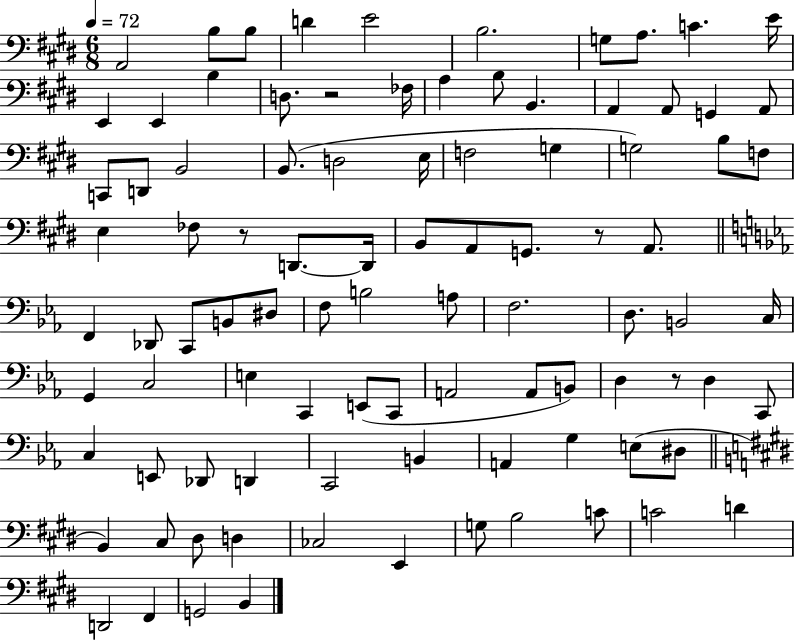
{
  \clef bass
  \numericTimeSignature
  \time 6/8
  \key e \major
  \tempo 4 = 72
  a,2 b8 b8 | d'4 e'2 | b2. | g8 a8. c'4. e'16 | \break e,4 e,4 b4 | d8. r2 fes16 | a4 b8 b,4. | a,4 a,8 g,4 a,8 | \break c,8 d,8 b,2 | b,8.( d2 e16 | f2 g4 | g2) b8 f8 | \break e4 fes8 r8 d,8.~ d,16 | b,8 a,8 g,8. r8 a,8. | \bar "||" \break \key ees \major f,4 des,8 c,8 b,8 dis8 | f8 b2 a8 | f2. | d8. b,2 c16 | \break g,4 c2 | e4 c,4 e,8( c,8 | a,2 a,8 b,8) | d4 r8 d4 c,8 | \break c4 e,8 des,8 d,4 | c,2 b,4 | a,4 g4 e8( dis8 | \bar "||" \break \key e \major b,4) cis8 dis8 d4 | ces2 e,4 | g8 b2 c'8 | c'2 d'4 | \break d,2 fis,4 | g,2 b,4 | \bar "|."
}